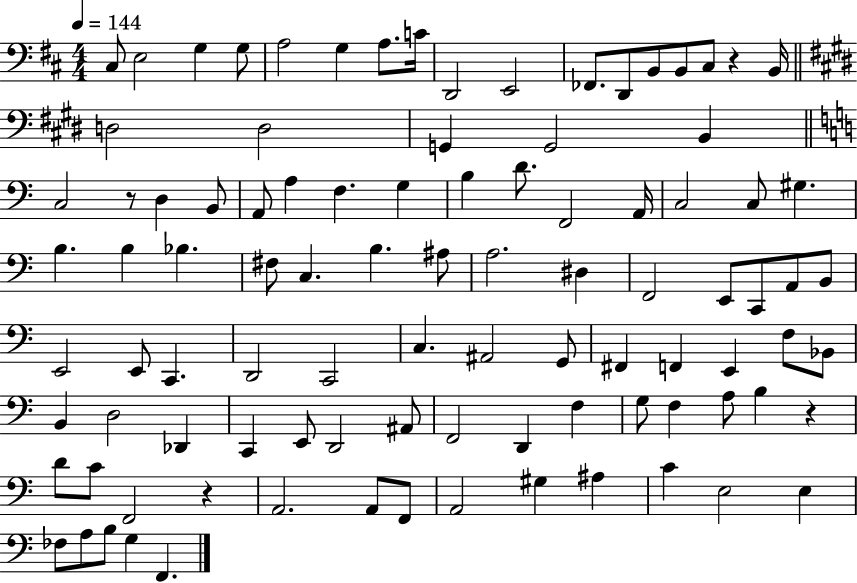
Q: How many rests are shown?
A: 4